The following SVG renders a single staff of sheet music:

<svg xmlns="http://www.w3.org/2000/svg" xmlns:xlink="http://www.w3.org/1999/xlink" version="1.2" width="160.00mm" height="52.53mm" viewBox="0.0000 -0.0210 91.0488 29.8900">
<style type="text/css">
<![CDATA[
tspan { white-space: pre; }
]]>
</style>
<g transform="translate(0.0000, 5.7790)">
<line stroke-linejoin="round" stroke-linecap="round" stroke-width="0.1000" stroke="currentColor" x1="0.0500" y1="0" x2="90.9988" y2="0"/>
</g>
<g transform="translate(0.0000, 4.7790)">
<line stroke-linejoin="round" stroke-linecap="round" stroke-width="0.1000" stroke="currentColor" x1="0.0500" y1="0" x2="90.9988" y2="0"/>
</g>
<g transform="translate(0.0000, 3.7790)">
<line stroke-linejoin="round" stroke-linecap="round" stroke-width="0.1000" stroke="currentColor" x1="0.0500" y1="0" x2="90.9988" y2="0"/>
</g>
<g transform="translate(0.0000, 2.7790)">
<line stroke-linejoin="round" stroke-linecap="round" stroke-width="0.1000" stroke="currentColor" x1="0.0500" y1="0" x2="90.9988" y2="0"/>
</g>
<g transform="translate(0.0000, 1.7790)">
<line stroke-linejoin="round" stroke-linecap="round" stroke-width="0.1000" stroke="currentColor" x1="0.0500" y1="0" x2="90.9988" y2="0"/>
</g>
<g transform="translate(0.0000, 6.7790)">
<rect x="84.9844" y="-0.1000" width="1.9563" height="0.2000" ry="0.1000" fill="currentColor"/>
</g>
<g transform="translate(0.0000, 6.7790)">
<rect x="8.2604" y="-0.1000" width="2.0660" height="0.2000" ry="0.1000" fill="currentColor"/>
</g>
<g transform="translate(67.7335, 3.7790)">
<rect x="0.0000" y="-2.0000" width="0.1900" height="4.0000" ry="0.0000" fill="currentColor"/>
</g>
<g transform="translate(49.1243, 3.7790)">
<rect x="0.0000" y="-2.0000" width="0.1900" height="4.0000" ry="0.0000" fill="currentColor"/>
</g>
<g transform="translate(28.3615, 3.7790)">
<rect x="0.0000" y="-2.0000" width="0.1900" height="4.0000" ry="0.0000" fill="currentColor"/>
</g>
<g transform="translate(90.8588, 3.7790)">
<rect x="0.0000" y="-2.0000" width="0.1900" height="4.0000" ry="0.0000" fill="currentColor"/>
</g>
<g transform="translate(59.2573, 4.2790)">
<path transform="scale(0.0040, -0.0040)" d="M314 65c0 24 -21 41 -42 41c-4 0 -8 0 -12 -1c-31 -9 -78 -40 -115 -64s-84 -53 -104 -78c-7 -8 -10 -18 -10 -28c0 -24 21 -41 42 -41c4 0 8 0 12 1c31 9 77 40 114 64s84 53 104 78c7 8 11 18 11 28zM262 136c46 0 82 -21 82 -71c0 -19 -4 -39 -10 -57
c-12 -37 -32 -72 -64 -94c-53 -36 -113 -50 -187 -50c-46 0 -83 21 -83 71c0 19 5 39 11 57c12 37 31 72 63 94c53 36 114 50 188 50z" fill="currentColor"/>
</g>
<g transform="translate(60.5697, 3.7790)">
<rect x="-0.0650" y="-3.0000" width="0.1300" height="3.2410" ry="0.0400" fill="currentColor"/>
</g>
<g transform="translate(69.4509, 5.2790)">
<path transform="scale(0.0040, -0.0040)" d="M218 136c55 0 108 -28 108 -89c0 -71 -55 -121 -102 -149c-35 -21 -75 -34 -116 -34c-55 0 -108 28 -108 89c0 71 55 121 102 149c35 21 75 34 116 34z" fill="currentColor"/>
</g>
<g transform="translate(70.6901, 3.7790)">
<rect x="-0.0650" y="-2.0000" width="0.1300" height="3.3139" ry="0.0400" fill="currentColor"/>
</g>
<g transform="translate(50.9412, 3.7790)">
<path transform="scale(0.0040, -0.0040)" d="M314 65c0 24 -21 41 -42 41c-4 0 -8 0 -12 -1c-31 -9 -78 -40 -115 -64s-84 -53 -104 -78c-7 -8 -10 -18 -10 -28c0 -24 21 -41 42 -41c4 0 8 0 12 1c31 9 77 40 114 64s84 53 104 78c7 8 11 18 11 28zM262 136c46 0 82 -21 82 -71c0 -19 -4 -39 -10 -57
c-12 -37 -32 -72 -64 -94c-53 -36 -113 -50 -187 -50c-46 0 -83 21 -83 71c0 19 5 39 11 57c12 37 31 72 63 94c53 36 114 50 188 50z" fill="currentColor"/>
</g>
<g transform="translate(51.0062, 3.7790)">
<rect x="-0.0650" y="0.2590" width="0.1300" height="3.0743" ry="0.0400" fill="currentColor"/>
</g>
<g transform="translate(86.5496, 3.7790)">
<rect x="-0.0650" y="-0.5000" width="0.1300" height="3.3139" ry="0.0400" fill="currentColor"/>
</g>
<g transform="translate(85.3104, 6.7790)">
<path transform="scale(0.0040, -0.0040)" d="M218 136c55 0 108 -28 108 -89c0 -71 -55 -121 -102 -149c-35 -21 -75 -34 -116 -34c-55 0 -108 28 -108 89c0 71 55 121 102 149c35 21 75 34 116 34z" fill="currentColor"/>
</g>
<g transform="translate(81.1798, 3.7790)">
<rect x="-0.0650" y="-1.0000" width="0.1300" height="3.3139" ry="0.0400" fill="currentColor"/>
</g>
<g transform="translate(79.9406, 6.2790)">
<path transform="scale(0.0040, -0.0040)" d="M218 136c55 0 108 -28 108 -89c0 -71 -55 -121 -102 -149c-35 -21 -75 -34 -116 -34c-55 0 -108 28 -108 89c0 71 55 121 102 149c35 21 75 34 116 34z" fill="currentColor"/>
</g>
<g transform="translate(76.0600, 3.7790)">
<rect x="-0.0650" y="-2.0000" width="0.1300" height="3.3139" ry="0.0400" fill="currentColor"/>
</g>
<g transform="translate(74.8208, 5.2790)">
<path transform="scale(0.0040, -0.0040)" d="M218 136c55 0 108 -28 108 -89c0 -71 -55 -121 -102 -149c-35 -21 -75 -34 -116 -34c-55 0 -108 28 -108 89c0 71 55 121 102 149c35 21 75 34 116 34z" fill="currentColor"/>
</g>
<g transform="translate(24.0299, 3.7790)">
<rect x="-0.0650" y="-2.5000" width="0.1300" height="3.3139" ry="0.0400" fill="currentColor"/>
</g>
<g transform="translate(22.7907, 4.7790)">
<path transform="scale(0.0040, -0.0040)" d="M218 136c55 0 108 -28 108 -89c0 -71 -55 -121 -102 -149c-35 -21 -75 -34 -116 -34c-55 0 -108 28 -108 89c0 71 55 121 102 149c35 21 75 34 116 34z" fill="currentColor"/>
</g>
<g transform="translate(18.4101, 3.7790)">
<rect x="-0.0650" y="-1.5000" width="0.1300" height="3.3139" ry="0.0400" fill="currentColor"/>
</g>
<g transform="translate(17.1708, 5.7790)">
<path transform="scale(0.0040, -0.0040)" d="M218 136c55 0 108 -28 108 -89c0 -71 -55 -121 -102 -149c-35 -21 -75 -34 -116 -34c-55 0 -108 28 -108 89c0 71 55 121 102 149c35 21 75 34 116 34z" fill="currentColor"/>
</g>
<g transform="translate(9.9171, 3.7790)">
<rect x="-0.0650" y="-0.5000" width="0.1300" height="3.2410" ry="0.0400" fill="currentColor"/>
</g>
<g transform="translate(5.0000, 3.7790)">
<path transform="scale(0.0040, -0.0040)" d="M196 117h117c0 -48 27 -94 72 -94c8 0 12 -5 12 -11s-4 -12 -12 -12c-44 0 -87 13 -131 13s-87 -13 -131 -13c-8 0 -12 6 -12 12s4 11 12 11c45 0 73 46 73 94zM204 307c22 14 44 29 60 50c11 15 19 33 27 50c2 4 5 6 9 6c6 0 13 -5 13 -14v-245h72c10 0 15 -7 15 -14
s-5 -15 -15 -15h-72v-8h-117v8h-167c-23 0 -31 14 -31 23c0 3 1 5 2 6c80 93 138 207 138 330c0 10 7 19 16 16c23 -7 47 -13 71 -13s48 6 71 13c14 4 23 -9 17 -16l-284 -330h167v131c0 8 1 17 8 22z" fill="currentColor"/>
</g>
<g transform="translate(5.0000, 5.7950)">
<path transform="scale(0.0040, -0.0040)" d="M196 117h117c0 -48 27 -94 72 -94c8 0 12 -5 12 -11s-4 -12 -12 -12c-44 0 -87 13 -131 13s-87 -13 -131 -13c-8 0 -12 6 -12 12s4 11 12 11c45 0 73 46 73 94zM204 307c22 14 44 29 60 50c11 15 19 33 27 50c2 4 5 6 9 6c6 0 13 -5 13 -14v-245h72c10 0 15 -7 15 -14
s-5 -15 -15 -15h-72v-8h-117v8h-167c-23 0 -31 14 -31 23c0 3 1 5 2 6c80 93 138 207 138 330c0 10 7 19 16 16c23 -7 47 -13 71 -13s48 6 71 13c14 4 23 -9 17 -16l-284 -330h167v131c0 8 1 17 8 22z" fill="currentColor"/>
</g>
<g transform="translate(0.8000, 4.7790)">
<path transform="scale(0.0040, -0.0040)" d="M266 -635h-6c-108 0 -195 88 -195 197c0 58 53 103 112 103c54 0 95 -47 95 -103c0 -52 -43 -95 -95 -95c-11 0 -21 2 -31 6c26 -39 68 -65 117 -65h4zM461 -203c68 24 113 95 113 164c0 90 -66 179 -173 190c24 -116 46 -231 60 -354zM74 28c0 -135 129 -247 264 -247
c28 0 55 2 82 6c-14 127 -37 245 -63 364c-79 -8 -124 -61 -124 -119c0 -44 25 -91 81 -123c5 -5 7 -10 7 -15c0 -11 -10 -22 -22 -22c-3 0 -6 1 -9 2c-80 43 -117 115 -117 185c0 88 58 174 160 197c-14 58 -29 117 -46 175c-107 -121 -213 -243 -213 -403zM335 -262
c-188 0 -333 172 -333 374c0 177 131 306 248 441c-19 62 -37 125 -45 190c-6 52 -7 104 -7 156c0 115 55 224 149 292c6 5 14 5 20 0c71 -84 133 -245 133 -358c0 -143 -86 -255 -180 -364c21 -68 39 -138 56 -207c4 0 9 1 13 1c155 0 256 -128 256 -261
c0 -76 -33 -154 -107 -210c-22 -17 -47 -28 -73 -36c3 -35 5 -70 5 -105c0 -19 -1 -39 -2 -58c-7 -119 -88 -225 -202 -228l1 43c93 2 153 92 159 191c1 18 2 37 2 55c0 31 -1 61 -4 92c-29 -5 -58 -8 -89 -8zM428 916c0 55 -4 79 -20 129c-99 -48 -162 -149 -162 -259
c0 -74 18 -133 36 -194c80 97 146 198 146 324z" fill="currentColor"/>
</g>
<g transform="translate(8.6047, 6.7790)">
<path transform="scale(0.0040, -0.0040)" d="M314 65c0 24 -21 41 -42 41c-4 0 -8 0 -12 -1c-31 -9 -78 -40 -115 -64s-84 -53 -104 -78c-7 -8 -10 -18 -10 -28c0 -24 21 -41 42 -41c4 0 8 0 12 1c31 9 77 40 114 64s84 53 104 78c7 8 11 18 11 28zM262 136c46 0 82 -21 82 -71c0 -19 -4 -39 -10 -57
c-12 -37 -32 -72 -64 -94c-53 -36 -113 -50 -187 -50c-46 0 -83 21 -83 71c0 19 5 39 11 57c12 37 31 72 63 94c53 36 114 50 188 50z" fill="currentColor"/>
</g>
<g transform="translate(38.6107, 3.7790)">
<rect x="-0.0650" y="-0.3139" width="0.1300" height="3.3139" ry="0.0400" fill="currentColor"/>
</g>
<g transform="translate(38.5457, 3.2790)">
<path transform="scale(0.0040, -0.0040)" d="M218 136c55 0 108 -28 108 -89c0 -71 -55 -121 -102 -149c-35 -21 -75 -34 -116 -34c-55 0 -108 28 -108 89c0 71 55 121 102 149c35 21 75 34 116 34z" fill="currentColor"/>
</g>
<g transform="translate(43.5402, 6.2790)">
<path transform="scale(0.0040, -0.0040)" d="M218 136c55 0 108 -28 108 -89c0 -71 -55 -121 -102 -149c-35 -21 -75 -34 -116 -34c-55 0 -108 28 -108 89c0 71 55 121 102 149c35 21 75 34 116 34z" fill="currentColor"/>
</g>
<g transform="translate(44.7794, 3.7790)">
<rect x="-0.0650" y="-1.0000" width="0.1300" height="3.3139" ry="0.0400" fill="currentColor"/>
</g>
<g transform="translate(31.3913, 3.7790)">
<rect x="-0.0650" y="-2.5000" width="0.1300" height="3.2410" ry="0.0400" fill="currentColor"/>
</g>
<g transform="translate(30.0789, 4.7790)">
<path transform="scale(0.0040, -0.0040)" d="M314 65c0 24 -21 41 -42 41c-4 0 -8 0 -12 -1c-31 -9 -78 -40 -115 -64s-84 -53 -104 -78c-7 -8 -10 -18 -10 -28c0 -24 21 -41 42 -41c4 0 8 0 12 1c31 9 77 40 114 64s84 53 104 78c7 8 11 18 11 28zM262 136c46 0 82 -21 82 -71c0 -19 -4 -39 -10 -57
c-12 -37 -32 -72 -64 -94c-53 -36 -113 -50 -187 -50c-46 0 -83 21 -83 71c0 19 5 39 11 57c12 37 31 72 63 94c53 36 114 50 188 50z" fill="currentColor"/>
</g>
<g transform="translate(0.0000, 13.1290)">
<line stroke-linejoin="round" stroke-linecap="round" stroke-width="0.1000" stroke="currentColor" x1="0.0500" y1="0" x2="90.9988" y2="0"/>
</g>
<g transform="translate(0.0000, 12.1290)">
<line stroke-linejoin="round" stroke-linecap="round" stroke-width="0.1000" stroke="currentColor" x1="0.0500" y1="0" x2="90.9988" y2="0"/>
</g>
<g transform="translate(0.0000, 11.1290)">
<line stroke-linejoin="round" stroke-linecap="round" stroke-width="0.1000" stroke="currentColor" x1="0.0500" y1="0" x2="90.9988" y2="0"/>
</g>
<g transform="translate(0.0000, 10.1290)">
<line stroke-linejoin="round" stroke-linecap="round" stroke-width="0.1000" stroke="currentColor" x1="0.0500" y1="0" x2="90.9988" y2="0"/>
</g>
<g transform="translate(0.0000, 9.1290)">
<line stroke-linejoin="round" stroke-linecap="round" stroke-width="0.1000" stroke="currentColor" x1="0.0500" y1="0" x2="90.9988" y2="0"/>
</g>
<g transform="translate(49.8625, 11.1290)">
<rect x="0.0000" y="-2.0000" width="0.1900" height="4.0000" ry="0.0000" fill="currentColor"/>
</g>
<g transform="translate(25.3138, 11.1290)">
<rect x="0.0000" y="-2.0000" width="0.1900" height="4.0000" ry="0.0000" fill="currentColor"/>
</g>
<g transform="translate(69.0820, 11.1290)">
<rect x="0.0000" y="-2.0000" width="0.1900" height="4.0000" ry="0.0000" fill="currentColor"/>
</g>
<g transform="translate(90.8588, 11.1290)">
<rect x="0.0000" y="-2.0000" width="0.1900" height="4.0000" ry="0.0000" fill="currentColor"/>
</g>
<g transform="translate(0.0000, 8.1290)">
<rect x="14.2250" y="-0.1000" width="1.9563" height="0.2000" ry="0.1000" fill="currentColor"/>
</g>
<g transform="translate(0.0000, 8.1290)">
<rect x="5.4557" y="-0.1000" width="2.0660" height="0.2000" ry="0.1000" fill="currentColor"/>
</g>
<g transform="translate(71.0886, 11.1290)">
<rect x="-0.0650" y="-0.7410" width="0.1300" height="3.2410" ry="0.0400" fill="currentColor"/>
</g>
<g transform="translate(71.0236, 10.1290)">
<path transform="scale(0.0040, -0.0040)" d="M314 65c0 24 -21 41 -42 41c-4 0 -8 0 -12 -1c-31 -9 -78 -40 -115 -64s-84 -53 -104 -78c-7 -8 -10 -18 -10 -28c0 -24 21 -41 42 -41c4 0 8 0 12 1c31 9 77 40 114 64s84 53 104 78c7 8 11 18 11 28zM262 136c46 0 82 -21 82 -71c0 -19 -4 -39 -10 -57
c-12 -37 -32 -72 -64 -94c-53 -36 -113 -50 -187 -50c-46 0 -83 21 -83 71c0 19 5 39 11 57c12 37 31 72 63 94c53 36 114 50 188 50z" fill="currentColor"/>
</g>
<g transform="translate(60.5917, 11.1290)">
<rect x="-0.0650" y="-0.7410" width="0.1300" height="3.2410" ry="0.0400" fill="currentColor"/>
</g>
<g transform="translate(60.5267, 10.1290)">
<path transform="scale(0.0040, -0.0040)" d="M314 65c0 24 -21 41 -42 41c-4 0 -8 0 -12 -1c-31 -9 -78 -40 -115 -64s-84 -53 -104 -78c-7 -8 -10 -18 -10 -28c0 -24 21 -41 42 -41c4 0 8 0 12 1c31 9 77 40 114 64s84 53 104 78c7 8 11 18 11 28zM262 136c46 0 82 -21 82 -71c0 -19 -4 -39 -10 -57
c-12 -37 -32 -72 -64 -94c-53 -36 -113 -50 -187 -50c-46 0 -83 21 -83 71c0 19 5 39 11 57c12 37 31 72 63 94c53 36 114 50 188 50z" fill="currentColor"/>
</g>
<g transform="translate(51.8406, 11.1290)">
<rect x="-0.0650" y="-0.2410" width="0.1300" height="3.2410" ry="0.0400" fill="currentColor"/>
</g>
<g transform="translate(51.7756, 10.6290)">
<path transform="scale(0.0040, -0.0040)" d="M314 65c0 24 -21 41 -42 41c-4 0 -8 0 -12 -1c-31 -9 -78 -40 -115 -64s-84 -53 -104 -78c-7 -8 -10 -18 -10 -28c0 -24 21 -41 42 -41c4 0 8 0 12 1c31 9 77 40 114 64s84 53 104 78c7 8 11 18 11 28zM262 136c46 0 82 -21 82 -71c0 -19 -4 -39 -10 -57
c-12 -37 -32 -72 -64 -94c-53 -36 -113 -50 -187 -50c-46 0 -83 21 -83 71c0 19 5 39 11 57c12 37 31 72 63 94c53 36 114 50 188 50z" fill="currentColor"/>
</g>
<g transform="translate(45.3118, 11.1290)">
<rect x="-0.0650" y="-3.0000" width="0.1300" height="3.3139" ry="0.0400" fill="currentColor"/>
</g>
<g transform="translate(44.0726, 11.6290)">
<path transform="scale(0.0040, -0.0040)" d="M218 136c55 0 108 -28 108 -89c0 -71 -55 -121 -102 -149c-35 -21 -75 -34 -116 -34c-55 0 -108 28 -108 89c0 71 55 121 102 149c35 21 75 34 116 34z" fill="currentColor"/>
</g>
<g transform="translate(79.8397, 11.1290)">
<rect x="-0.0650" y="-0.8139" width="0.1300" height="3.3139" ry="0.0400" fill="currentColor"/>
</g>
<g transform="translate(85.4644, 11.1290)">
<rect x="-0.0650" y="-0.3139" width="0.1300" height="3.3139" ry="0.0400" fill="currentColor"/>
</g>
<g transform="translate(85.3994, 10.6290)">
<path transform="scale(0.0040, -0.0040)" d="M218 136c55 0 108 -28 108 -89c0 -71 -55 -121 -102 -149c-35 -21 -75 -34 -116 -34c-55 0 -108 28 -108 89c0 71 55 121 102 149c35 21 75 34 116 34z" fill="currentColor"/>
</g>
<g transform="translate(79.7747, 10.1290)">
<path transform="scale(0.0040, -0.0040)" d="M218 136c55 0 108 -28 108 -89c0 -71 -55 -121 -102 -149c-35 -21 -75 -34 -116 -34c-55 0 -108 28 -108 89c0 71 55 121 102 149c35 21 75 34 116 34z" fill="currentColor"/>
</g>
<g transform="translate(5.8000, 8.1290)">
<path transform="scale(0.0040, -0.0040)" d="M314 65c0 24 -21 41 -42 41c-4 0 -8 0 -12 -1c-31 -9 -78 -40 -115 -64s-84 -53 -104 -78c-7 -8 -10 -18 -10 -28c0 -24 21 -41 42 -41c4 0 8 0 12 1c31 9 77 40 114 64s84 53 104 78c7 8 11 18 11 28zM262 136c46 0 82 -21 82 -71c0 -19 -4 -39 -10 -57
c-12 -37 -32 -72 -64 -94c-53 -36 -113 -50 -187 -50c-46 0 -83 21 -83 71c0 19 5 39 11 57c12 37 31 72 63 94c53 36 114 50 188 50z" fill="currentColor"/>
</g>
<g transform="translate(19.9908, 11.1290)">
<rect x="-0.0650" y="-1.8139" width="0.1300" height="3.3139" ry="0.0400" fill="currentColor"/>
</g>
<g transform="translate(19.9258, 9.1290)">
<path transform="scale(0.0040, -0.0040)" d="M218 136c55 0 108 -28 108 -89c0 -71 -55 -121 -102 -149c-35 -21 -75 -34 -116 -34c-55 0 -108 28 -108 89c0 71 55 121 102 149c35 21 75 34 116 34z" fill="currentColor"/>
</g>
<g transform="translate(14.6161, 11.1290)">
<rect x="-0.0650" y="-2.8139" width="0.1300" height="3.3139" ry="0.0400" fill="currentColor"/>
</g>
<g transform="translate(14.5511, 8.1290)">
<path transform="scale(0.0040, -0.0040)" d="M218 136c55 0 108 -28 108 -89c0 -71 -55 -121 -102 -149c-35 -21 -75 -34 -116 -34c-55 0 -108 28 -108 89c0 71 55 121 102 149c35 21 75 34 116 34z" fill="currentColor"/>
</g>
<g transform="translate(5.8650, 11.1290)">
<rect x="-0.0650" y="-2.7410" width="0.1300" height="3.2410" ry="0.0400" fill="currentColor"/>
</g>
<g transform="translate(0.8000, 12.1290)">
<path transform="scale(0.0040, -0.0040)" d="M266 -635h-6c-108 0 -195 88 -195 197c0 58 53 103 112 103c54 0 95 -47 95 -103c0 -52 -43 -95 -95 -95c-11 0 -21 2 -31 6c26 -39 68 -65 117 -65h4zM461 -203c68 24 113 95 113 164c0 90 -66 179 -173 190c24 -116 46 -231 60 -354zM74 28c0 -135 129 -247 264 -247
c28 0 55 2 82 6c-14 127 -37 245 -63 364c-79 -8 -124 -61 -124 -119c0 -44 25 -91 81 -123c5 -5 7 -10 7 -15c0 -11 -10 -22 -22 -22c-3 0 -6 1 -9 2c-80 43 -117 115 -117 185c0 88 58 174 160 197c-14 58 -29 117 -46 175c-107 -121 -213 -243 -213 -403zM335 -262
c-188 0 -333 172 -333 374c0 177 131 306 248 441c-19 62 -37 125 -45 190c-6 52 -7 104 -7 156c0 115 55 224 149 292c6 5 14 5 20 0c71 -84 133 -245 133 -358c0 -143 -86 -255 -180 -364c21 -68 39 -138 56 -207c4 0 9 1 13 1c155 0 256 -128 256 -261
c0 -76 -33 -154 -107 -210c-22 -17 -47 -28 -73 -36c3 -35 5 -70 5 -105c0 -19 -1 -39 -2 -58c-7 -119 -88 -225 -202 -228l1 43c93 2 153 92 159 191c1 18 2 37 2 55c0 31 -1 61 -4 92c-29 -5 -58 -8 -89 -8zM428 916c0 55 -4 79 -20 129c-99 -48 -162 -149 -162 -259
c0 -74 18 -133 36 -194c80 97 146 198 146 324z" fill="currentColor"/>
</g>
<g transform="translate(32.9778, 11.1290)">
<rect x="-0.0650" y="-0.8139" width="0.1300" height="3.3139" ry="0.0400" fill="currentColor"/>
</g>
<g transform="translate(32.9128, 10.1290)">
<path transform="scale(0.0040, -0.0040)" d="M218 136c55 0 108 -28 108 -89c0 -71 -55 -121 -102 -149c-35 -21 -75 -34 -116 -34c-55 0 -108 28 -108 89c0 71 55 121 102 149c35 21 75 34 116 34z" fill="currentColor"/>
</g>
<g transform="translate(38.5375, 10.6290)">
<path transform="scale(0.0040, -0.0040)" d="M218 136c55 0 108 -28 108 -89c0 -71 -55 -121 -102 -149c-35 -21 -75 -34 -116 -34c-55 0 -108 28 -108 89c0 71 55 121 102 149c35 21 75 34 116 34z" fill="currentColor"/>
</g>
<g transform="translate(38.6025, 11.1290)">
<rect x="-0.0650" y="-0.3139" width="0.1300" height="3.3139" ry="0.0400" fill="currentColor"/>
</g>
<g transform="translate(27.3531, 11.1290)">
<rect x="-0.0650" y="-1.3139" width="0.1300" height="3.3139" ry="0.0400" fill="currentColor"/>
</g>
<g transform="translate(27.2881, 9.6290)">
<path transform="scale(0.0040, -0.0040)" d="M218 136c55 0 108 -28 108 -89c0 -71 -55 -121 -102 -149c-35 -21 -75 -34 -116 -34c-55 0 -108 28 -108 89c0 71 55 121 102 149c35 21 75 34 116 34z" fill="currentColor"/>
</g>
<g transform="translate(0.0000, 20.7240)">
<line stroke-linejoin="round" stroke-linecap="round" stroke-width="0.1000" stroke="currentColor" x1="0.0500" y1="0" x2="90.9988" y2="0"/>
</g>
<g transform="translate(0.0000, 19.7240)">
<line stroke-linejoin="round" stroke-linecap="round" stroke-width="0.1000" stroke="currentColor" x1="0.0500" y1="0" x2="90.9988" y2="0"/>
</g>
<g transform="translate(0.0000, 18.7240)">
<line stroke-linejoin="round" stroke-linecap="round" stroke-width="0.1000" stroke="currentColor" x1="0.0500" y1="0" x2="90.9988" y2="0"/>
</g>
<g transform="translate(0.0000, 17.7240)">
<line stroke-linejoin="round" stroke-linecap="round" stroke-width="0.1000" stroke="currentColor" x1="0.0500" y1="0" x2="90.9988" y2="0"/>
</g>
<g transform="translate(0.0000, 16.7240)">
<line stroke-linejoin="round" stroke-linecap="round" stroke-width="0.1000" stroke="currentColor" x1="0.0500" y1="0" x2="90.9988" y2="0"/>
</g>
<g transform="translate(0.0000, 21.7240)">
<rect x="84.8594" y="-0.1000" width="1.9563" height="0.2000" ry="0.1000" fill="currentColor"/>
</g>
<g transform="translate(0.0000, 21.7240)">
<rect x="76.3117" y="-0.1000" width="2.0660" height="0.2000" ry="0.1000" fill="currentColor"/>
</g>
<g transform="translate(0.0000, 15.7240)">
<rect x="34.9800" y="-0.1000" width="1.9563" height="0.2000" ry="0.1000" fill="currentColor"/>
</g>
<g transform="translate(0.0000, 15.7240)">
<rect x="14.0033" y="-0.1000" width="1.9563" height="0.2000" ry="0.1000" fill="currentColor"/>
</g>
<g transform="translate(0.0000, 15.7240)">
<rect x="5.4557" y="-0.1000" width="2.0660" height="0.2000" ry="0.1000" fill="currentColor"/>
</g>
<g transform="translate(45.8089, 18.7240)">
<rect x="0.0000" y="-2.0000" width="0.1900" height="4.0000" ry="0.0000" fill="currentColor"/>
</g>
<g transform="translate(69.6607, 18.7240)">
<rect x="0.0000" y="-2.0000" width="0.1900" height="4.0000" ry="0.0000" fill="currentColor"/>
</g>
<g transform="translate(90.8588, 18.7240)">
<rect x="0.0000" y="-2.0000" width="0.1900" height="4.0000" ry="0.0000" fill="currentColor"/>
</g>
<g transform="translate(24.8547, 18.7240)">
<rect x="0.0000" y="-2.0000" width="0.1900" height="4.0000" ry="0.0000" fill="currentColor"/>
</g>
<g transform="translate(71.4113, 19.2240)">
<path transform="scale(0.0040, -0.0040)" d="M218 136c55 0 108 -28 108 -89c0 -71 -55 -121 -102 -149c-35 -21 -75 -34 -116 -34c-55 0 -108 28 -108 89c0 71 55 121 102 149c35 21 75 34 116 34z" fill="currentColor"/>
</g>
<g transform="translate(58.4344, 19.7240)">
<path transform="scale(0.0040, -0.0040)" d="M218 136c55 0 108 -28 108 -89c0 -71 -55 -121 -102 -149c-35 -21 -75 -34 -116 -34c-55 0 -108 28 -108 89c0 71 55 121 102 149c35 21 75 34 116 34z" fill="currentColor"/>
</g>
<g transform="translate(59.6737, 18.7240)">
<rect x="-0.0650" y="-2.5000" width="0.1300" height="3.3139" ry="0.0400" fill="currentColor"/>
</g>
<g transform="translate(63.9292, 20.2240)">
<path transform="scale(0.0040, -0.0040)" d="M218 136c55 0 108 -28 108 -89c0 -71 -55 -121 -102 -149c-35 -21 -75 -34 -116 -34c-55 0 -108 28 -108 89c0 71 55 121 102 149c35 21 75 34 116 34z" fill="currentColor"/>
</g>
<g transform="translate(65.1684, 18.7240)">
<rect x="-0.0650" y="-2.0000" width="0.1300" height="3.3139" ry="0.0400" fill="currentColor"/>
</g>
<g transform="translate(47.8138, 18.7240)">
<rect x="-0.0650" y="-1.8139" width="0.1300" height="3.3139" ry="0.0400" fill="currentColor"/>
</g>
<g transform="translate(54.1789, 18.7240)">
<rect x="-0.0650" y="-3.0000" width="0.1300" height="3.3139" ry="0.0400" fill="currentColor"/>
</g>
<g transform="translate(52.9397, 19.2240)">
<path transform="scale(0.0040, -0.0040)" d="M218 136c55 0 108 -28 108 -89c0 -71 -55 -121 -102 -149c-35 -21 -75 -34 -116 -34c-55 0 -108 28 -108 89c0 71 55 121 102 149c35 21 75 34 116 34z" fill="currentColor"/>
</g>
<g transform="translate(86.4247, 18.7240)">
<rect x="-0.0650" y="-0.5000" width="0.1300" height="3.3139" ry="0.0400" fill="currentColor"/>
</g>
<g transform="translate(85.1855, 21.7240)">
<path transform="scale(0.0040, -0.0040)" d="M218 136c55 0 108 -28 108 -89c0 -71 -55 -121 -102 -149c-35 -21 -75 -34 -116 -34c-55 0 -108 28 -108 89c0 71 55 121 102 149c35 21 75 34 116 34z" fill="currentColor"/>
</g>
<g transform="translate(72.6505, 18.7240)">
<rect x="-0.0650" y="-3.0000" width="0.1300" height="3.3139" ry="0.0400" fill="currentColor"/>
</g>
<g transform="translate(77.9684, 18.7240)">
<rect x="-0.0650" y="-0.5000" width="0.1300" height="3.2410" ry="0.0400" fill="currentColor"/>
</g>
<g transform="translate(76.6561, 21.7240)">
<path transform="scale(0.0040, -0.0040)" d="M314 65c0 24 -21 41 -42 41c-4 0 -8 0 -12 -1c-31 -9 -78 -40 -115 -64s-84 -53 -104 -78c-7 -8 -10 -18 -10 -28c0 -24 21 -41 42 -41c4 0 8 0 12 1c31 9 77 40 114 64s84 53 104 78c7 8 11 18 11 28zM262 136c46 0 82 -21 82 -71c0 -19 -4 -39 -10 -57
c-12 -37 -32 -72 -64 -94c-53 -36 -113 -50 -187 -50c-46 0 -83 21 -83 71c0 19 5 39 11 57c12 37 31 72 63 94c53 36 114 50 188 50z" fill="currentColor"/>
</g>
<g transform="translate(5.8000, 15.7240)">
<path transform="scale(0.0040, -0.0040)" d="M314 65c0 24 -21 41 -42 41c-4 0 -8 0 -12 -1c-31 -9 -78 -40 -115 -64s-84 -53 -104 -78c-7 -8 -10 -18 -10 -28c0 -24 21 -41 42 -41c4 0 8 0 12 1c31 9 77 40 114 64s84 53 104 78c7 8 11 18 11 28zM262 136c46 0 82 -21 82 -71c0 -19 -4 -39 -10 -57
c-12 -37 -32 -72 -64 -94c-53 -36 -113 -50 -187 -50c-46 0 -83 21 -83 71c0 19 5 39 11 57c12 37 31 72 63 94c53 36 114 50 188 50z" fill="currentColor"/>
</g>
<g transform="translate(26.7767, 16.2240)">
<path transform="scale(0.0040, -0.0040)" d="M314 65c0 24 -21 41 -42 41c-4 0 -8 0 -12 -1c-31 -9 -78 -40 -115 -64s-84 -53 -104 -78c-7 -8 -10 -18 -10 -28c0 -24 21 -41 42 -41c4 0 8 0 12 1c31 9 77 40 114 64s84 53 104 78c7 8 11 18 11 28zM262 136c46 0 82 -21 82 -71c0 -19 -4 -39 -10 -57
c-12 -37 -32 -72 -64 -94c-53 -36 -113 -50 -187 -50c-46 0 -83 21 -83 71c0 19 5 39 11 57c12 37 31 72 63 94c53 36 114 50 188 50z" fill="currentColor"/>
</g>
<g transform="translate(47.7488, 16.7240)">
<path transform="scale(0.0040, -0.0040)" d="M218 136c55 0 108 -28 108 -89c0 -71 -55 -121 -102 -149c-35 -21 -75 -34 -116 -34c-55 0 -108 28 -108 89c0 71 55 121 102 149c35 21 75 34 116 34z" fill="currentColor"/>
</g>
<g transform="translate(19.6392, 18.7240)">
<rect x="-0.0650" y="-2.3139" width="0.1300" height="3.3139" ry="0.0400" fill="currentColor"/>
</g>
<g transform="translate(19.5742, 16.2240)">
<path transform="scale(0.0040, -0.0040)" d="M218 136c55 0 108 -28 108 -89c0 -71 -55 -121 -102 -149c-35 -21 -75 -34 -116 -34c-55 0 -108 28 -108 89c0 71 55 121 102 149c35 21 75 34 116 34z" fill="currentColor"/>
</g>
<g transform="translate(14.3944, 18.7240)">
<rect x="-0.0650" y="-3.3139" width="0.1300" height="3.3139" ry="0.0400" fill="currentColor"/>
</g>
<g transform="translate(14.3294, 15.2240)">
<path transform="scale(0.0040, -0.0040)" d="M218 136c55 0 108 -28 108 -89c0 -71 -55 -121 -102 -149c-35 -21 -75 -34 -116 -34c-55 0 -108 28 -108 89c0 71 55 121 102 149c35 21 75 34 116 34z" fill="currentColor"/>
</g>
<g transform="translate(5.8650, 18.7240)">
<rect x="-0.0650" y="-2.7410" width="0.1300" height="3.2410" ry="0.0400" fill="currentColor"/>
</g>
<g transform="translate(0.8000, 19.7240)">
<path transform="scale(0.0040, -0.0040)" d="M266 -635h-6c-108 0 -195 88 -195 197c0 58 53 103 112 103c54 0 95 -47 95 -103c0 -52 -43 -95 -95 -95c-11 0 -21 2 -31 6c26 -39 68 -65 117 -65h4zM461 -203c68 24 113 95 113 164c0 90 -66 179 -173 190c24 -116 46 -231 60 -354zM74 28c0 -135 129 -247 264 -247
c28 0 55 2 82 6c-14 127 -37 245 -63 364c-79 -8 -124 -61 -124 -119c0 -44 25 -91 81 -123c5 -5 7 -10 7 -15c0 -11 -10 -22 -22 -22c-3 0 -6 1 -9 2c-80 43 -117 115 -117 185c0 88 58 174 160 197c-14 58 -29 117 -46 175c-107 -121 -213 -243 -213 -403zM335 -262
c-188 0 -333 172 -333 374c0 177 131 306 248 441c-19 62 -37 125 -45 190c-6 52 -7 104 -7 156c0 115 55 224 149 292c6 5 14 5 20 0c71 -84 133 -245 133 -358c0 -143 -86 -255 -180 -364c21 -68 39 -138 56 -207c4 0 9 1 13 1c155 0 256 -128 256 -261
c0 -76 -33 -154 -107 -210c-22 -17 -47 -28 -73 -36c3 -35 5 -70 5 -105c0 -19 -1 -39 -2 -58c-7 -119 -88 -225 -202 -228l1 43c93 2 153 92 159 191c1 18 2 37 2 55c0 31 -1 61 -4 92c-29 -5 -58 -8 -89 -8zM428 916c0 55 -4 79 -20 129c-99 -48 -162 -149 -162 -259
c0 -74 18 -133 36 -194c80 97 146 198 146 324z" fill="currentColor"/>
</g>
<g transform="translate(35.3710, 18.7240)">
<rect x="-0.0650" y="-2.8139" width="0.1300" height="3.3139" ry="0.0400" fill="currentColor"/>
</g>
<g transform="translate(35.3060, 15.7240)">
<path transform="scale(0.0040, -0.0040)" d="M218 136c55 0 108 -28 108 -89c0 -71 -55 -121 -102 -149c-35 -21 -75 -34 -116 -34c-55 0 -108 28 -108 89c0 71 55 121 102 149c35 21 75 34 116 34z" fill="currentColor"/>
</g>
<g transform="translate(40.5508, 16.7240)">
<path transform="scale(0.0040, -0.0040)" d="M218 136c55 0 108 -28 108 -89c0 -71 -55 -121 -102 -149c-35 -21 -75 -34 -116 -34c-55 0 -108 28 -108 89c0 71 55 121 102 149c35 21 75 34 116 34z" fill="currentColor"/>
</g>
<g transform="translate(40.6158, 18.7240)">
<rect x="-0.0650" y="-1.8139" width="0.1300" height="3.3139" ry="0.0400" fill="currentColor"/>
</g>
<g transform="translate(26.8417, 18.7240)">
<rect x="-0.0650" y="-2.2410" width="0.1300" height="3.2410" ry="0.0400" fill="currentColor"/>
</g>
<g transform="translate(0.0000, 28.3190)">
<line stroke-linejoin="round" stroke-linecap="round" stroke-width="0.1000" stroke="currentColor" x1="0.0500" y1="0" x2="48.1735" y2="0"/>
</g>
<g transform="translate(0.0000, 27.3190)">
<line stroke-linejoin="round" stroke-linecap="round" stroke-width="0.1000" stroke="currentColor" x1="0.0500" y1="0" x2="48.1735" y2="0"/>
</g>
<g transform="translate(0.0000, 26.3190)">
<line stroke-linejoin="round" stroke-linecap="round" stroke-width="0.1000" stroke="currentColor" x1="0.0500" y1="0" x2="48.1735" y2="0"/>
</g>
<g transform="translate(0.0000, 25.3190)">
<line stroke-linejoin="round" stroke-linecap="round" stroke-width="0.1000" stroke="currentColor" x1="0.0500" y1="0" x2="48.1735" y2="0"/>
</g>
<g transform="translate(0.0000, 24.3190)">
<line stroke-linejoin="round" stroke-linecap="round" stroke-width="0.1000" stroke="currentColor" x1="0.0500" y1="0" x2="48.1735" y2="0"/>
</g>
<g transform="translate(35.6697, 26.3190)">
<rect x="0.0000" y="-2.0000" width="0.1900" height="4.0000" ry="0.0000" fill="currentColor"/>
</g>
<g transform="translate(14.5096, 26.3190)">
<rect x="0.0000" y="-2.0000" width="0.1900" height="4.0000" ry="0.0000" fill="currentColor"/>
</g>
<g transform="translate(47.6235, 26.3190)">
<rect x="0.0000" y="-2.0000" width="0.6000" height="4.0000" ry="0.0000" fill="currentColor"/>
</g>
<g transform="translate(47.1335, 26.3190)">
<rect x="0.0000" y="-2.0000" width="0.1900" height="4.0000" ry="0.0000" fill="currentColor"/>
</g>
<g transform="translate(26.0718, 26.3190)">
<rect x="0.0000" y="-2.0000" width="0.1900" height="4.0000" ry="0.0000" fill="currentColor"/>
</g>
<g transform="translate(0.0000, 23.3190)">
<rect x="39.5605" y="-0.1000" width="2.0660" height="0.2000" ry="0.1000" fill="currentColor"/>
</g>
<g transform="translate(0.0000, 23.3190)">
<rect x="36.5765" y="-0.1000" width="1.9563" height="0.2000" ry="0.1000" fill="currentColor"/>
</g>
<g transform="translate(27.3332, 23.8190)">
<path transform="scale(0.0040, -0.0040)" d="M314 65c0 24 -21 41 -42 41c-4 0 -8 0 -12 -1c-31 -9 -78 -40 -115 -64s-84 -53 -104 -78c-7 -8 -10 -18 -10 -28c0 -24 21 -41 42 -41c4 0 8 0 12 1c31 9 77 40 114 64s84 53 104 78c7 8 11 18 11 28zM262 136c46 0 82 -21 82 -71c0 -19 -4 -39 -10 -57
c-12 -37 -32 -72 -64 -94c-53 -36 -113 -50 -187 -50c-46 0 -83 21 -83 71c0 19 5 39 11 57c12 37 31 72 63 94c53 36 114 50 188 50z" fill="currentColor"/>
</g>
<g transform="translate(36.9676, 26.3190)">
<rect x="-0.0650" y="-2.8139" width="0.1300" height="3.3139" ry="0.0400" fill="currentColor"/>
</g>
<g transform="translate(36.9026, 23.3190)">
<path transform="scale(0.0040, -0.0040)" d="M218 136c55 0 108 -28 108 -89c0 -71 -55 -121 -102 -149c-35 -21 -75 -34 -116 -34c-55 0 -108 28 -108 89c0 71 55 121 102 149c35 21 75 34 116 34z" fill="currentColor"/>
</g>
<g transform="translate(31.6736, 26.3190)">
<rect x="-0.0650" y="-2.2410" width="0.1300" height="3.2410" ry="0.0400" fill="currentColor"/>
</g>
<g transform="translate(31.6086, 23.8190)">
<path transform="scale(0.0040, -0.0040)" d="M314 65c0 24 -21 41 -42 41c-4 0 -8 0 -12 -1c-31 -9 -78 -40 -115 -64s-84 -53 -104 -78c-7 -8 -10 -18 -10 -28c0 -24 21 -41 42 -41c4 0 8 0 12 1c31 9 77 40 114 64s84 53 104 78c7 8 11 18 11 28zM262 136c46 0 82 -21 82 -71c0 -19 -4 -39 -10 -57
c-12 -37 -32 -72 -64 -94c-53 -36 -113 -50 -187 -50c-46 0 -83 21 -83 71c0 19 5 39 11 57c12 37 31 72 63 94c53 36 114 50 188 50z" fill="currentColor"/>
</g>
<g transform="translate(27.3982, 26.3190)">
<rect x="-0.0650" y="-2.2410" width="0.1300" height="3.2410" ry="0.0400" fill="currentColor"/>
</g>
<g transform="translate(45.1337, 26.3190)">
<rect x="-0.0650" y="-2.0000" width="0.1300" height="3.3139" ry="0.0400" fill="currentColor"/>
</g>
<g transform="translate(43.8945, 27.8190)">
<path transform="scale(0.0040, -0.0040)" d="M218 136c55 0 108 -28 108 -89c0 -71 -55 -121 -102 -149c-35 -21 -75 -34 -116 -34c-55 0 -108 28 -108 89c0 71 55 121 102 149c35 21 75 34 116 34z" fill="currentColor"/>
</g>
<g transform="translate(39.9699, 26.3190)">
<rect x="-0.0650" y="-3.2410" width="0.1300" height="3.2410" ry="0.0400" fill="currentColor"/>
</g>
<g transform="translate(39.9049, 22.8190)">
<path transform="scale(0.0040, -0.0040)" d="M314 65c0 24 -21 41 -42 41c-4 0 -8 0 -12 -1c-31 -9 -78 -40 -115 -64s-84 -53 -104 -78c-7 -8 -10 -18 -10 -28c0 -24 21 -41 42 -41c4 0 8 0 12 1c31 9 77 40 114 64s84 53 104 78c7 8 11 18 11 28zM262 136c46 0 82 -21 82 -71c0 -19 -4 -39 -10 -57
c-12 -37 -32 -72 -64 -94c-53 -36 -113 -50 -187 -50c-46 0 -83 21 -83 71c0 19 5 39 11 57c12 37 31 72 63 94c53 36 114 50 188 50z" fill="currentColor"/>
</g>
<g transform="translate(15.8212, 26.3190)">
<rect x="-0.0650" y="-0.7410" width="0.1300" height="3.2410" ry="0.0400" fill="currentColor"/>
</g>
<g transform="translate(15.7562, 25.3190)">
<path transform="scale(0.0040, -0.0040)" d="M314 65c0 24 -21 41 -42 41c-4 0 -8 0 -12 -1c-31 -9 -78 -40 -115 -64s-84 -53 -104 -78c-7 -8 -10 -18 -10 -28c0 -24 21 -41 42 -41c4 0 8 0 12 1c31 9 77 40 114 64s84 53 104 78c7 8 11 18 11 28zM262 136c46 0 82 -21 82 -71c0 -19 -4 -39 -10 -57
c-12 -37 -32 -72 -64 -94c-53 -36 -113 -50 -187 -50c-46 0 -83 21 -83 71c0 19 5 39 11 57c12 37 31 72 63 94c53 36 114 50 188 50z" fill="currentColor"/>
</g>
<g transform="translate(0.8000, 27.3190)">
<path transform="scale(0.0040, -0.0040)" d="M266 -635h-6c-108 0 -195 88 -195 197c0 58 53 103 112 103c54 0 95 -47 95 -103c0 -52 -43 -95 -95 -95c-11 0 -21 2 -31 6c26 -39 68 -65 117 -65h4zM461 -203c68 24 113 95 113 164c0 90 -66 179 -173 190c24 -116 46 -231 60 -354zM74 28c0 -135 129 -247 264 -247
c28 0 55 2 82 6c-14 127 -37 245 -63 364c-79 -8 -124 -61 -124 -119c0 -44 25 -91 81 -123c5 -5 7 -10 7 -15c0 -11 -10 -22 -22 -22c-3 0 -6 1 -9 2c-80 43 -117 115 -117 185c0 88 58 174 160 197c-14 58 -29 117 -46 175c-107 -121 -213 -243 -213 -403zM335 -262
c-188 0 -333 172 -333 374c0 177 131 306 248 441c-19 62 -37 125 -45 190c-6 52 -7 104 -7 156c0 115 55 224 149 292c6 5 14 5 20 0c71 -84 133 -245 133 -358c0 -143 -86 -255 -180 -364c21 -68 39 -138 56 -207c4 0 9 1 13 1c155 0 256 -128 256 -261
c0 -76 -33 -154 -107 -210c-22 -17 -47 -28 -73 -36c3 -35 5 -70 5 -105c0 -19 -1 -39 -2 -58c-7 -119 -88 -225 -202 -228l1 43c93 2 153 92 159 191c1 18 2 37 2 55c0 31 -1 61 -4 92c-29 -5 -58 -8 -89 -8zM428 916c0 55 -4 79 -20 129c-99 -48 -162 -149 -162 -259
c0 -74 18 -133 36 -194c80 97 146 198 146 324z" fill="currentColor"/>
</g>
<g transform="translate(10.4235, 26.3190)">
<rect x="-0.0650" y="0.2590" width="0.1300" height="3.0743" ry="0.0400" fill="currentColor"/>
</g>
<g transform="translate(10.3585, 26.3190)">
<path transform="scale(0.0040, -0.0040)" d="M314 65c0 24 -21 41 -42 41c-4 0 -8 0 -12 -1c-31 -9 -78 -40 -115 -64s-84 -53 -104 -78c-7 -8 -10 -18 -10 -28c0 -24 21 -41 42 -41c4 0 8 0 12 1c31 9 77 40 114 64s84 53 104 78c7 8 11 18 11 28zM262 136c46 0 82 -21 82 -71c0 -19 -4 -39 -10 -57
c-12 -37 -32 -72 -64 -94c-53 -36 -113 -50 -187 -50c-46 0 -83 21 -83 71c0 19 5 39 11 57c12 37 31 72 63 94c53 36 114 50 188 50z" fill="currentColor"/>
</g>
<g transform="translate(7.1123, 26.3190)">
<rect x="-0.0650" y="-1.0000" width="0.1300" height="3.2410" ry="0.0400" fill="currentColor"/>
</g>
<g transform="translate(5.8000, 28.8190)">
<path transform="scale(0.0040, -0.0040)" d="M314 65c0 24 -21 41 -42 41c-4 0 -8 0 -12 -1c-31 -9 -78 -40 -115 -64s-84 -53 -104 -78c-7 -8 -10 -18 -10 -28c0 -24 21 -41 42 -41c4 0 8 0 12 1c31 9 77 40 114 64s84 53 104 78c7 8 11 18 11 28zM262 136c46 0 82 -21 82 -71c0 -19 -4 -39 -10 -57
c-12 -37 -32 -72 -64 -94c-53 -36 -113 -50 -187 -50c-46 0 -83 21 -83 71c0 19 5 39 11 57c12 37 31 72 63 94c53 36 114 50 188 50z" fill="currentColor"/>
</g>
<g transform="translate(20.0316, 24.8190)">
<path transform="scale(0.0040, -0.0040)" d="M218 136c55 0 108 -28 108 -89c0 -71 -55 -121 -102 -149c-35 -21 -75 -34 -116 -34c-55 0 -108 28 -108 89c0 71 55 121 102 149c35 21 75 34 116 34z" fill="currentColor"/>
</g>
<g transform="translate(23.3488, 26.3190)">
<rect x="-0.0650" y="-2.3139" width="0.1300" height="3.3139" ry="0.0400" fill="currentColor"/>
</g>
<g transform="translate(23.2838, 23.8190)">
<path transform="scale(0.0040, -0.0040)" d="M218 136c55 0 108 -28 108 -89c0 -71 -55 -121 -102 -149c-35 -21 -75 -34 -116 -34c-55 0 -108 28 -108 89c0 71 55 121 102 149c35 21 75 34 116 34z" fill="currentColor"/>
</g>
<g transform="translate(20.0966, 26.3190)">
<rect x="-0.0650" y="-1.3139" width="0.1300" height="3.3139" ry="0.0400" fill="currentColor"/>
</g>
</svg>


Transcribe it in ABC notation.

X:1
T:
M:4/4
L:1/8
K:C
C4 E2 G2 | G4 c2 D2 | B4 A4 | F2 F2 D2 C2 |
a4 a2 f2 | e2 d2 c2 A2 | c4 d4 | d4 d2 c2 |
a4 b2 g2 | g4 a2 f2 | f2 A2 G2 F2 | A2 C4 C2 |
D4 B4 | d4 e2 g2 | g4 g4 | a2 b4 F2 |]